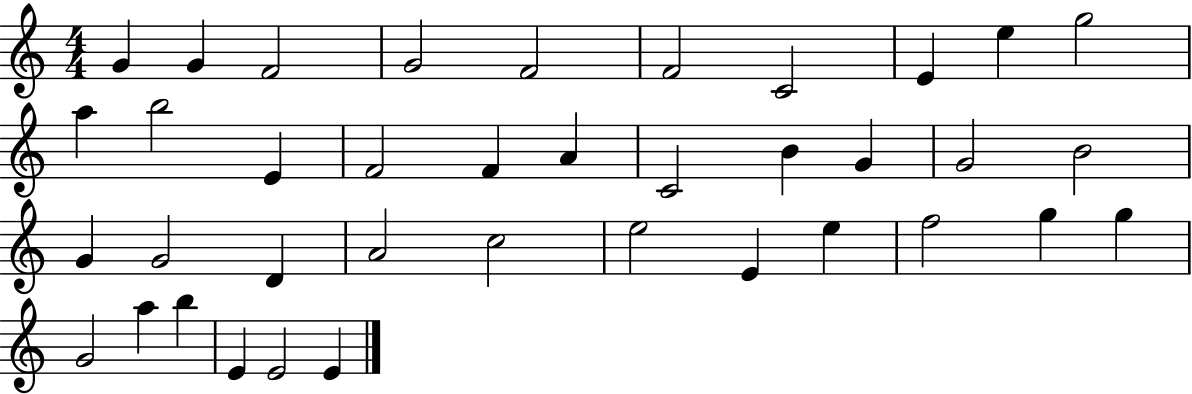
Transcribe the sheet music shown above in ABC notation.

X:1
T:
M:4/4
L:1/8
K:C
G2 G2 F4 | G4 F4 | F4 C4 | E2 e2 g4 |
a2 b4 E2 | F4 F2 A2 | C4 B2 G2 | G4 B4 |
G2 G4 D2 | A4 c4 | e4 E2 e2 | f4 g2 g2 |
G4 a2 b2 | E2 E4 E2 |]